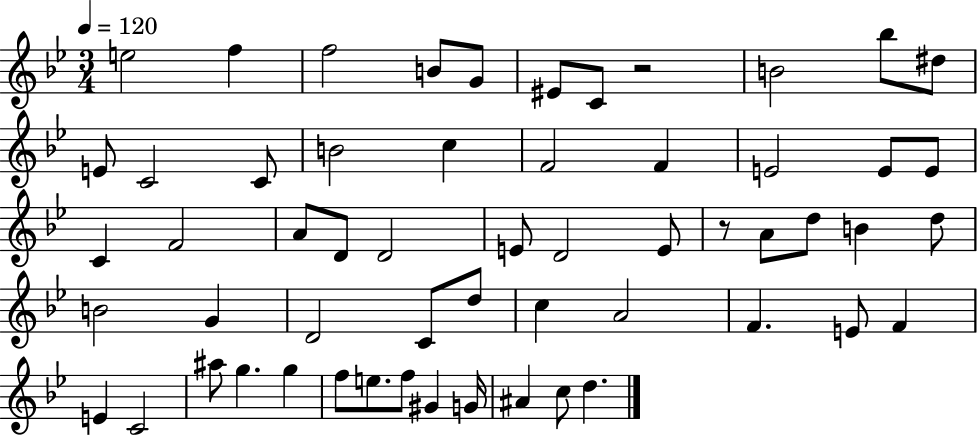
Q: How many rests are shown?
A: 2